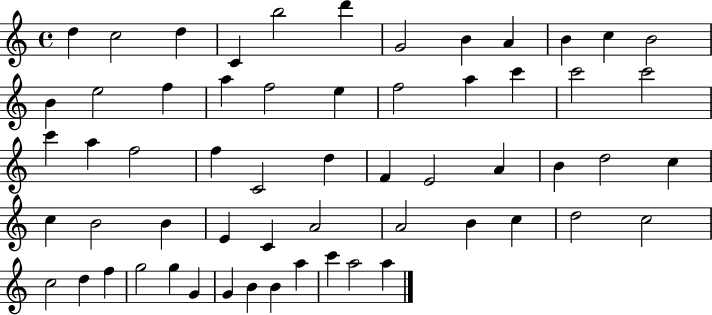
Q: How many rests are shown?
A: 0